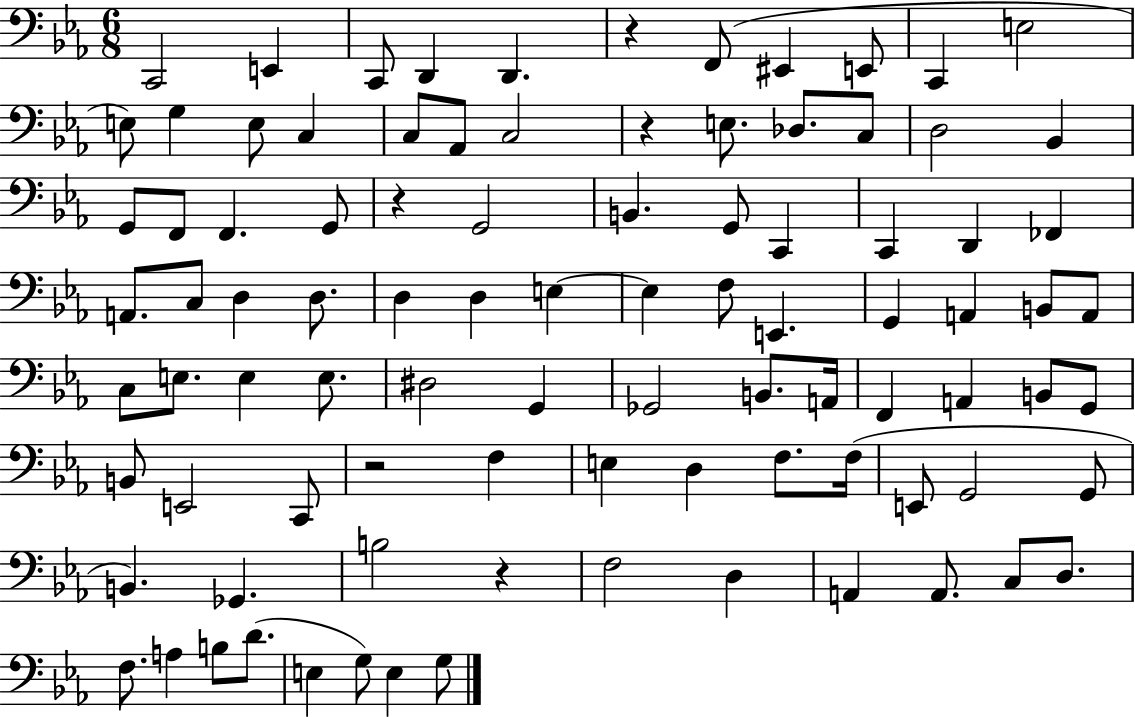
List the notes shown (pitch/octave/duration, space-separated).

C2/h E2/q C2/e D2/q D2/q. R/q F2/e E#2/q E2/e C2/q E3/h E3/e G3/q E3/e C3/q C3/e Ab2/e C3/h R/q E3/e. Db3/e. C3/e D3/h Bb2/q G2/e F2/e F2/q. G2/e R/q G2/h B2/q. G2/e C2/q C2/q D2/q Fb2/q A2/e. C3/e D3/q D3/e. D3/q D3/q E3/q E3/q F3/e E2/q. G2/q A2/q B2/e A2/e C3/e E3/e. E3/q E3/e. D#3/h G2/q Gb2/h B2/e. A2/s F2/q A2/q B2/e G2/e B2/e E2/h C2/e R/h F3/q E3/q D3/q F3/e. F3/s E2/e G2/h G2/e B2/q. Gb2/q. B3/h R/q F3/h D3/q A2/q A2/e. C3/e D3/e. F3/e. A3/q B3/e D4/e. E3/q G3/e E3/q G3/e